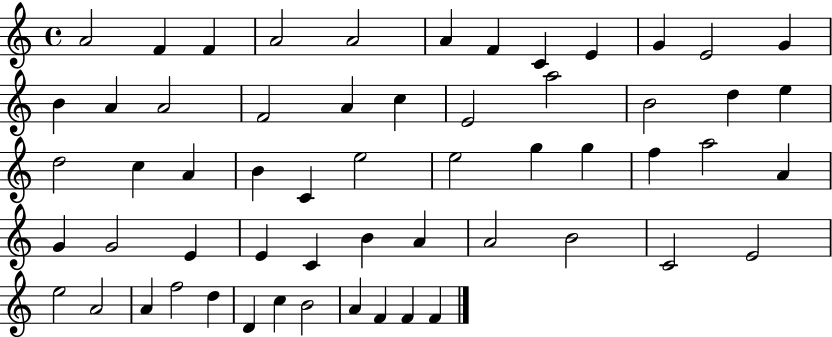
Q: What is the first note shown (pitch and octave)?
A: A4